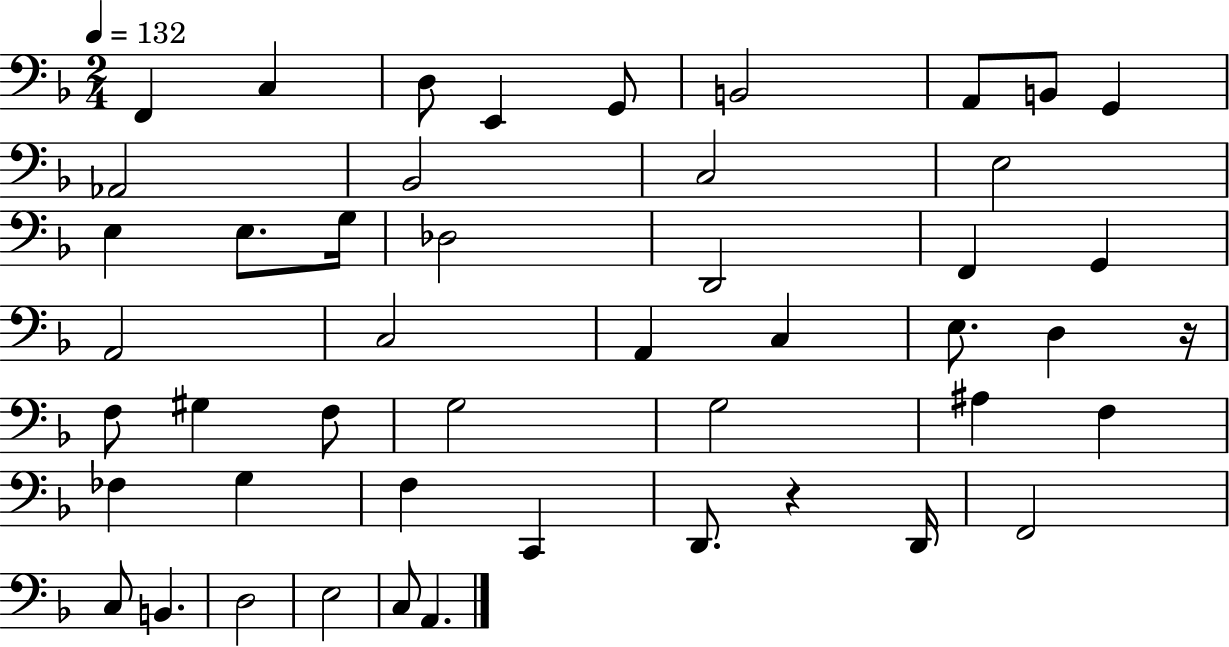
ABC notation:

X:1
T:
M:2/4
L:1/8
Q:1/4=132
K:F clef=bass
F,,2 C,2 | D, E,,2 G,, | =B,,4 | A,, =B,, G,,2 |
_A,,4 | B,,4 | C,4 | E,4 |
E,2 E,3/2 G,/2 | _D,4 | D,,4 | F,,2 G,,2 |
A,,4 | C,4 | A,,2 C,2 | E,3/2 D,2 z/2 |
F, ^G,2 F, | G,4 | G,4 | ^A,2 F,2 |
_F,2 G,2 | F,2 C,,2 | D,,3/2 z2 D,,/2 | F,,4 |
C, =B,,3 | D,4 | E,4 | C, A,,3 |]